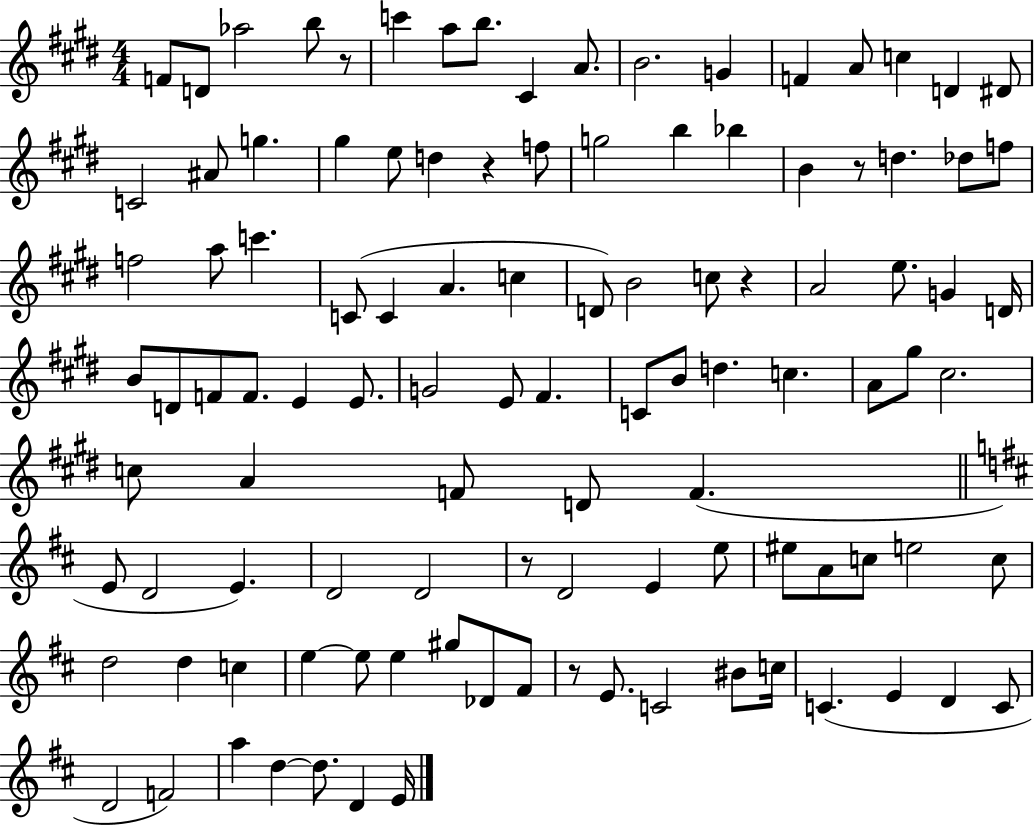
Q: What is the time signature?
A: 4/4